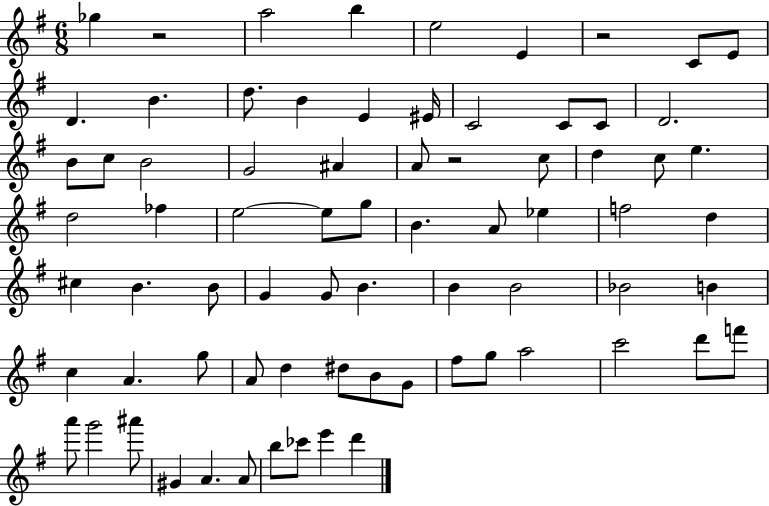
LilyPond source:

{
  \clef treble
  \numericTimeSignature
  \time 6/8
  \key g \major
  ges''4 r2 | a''2 b''4 | e''2 e'4 | r2 c'8 e'8 | \break d'4. b'4. | d''8. b'4 e'4 eis'16 | c'2 c'8 c'8 | d'2. | \break b'8 c''8 b'2 | g'2 ais'4 | a'8 r2 c''8 | d''4 c''8 e''4. | \break d''2 fes''4 | e''2~ e''8 g''8 | b'4. a'8 ees''4 | f''2 d''4 | \break cis''4 b'4. b'8 | g'4 g'8 b'4. | b'4 b'2 | bes'2 b'4 | \break c''4 a'4. g''8 | a'8 d''4 dis''8 b'8 g'8 | fis''8 g''8 a''2 | c'''2 d'''8 f'''8 | \break a'''8 g'''2 ais'''8 | gis'4 a'4. a'8 | b''8 ces'''8 e'''4 d'''4 | \bar "|."
}